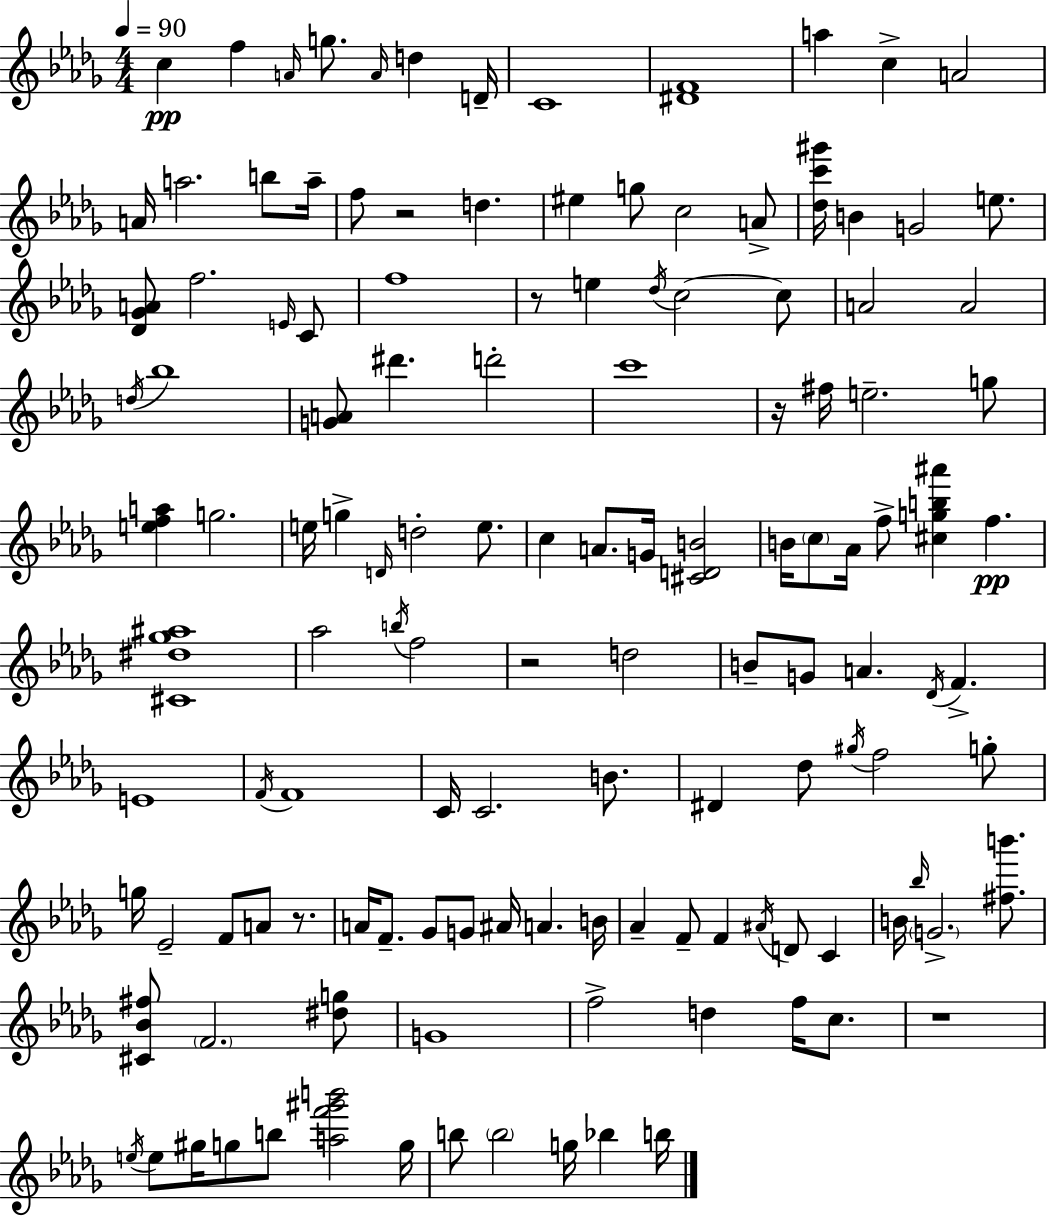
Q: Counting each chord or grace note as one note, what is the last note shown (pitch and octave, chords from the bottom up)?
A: B5